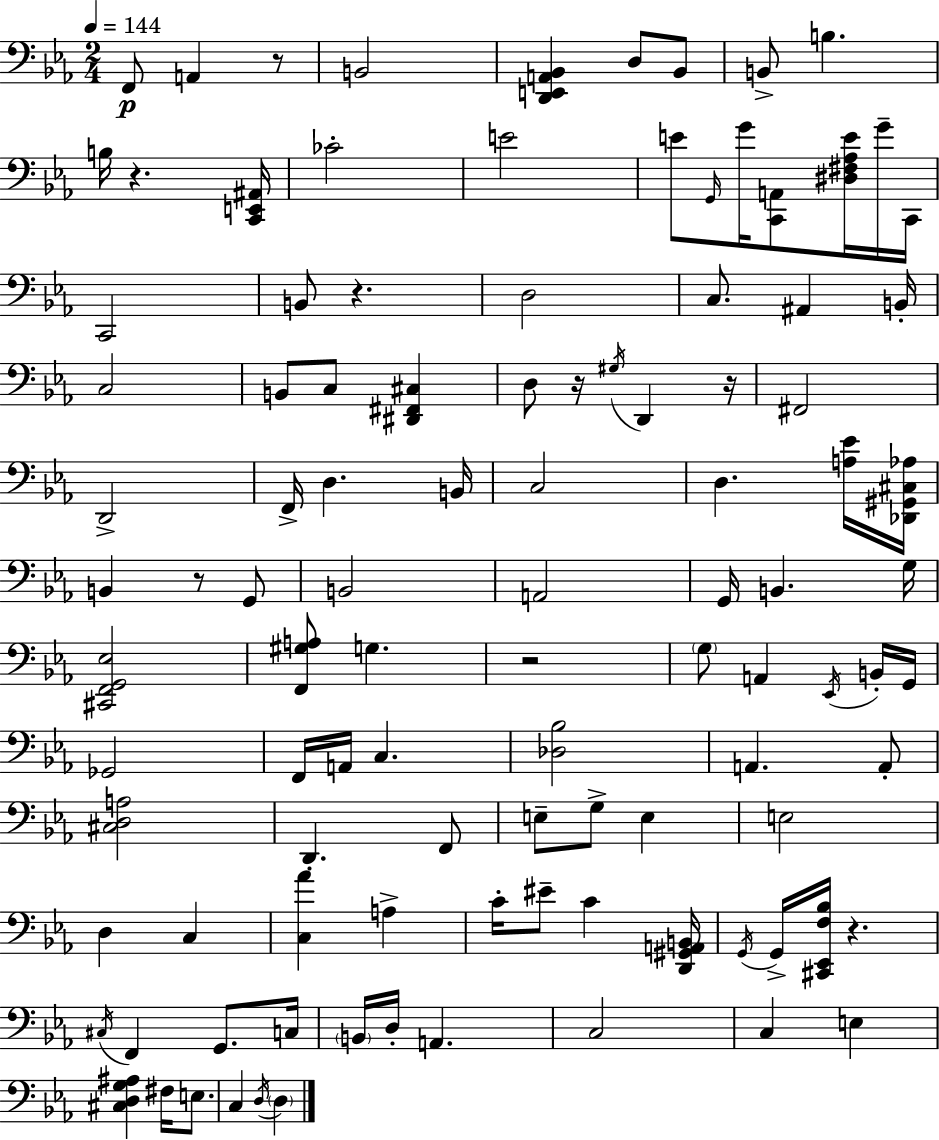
F2/e A2/q R/e B2/h [D2,E2,A2,Bb2]/q D3/e Bb2/e B2/e B3/q. B3/s R/q. [C2,E2,A#2]/s Cb4/h E4/h E4/e {G2/s} G4/s [C2,A2]/e [D#3,F#3,Ab3,E4]/s G4/s C2/s C2/h B2/e R/q. D3/h C3/e. A#2/q B2/s C3/h B2/e C3/e [D#2,F#2,C#3]/q D3/e R/s {G#3/s} D2/q R/s F#2/h D2/h F2/s D3/q. B2/s C3/h D3/q. [A3,Eb4]/s [Db2,G#2,C#3,Ab3]/s B2/q R/e G2/e B2/h A2/h G2/s B2/q. G3/s [C#2,F2,G2,Eb3]/h [F2,G#3,A3]/e G3/q. R/h G3/e A2/q {Eb2/s} B2/s G2/s Gb2/h F2/s A2/s C3/q. [Db3,Bb3]/h A2/q. A2/e [C#3,D3,A3]/h D2/q. F2/e E3/e G3/e E3/q E3/h D3/q C3/q [C3,Ab4]/q A3/q C4/s E#4/e C4/q [D2,G#2,A2,B2]/s {G2/s} G2/s [C#2,Eb2,F3,Bb3]/s R/q. {C#3/s} F2/q G2/e. C3/s B2/s D3/s A2/q. C3/h C3/q E3/q [C#3,D3,G3,A#3]/q F#3/s E3/e. C3/q {D3/s} D3/q